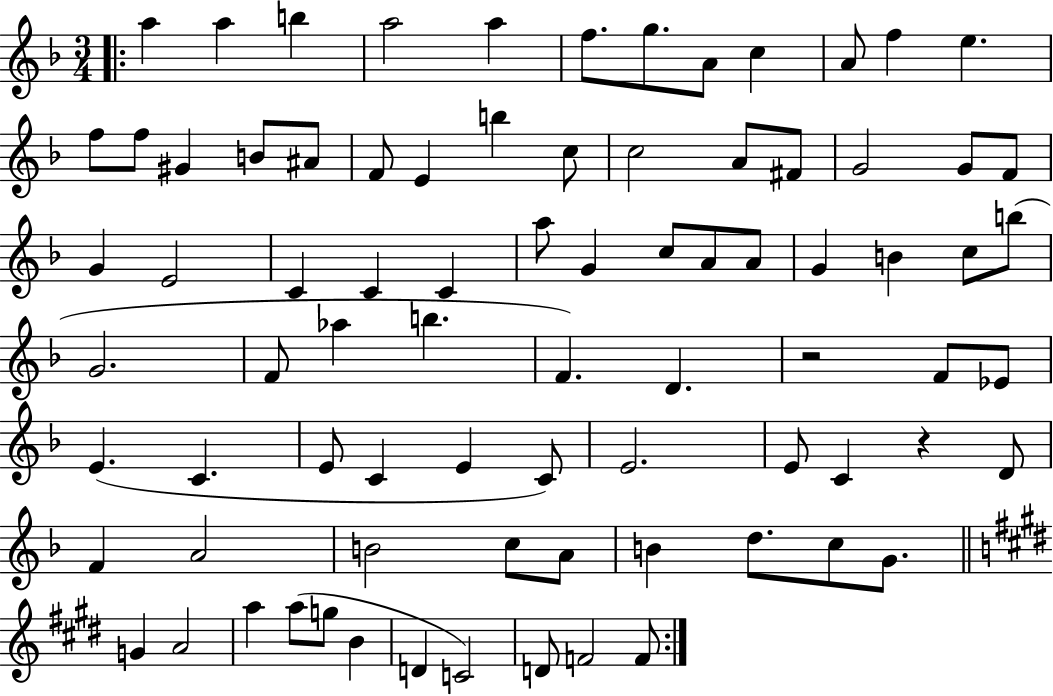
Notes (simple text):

A5/q A5/q B5/q A5/h A5/q F5/e. G5/e. A4/e C5/q A4/e F5/q E5/q. F5/e F5/e G#4/q B4/e A#4/e F4/e E4/q B5/q C5/e C5/h A4/e F#4/e G4/h G4/e F4/e G4/q E4/h C4/q C4/q C4/q A5/e G4/q C5/e A4/e A4/e G4/q B4/q C5/e B5/e G4/h. F4/e Ab5/q B5/q. F4/q. D4/q. R/h F4/e Eb4/e E4/q. C4/q. E4/e C4/q E4/q C4/e E4/h. E4/e C4/q R/q D4/e F4/q A4/h B4/h C5/e A4/e B4/q D5/e. C5/e G4/e. G4/q A4/h A5/q A5/e G5/e B4/q D4/q C4/h D4/e F4/h F4/e